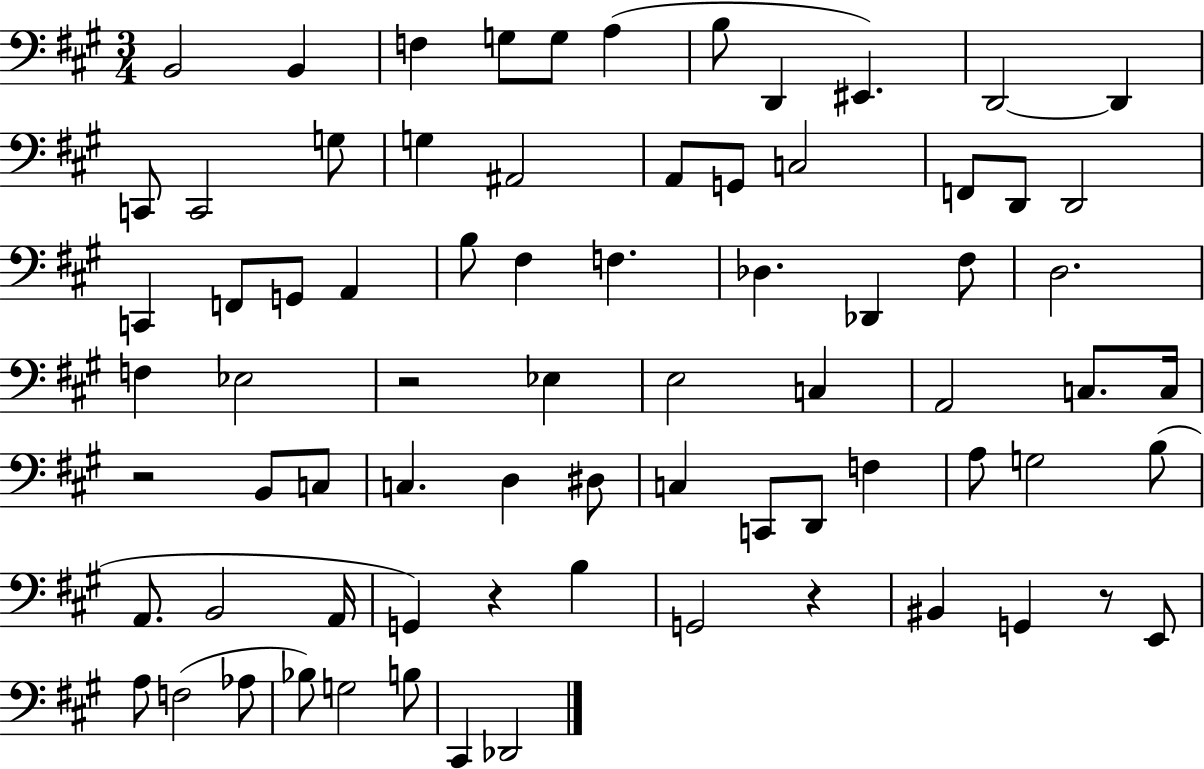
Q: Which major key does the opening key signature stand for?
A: A major